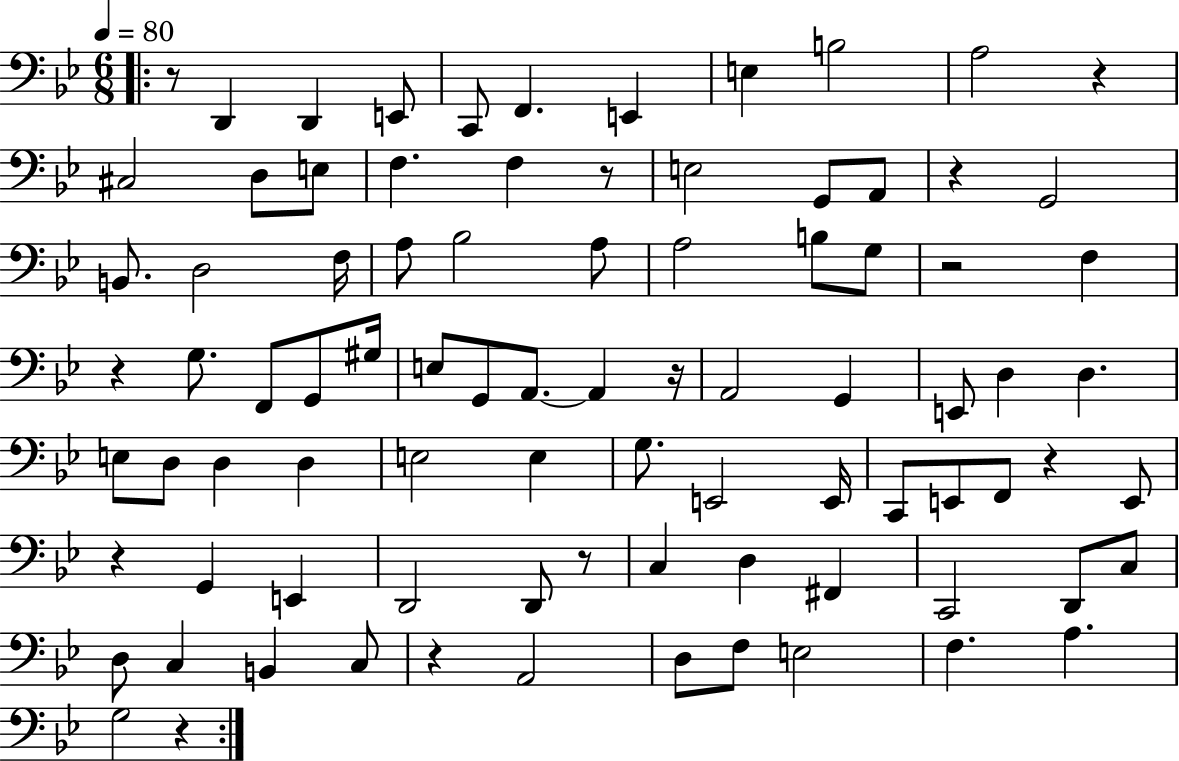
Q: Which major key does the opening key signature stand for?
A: Bb major